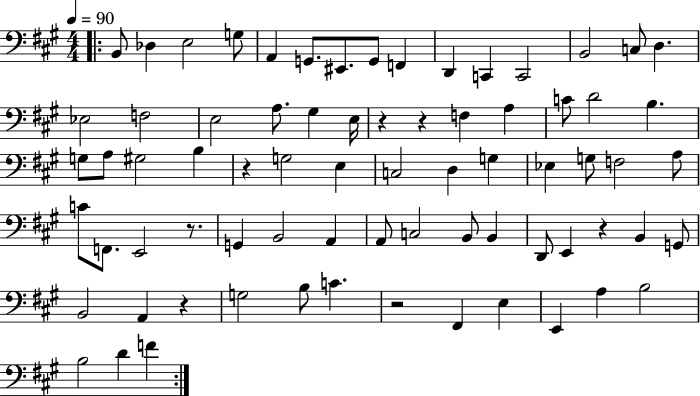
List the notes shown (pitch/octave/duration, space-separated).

B2/e Db3/q E3/h G3/e A2/q G2/e. E#2/e. G2/e F2/q D2/q C2/q C2/h B2/h C3/e D3/q. Eb3/h F3/h E3/h A3/e. G#3/q E3/s R/q R/q F3/q A3/q C4/e D4/h B3/q. G3/e A3/e G#3/h B3/q R/q G3/h E3/q C3/h D3/q G3/q Eb3/q G3/e F3/h A3/e C4/e F2/e. E2/h R/e. G2/q B2/h A2/q A2/e C3/h B2/e B2/q D2/e E2/q R/q B2/q G2/e B2/h A2/q R/q G3/h B3/e C4/q. R/h F#2/q E3/q E2/q A3/q B3/h B3/h D4/q F4/q